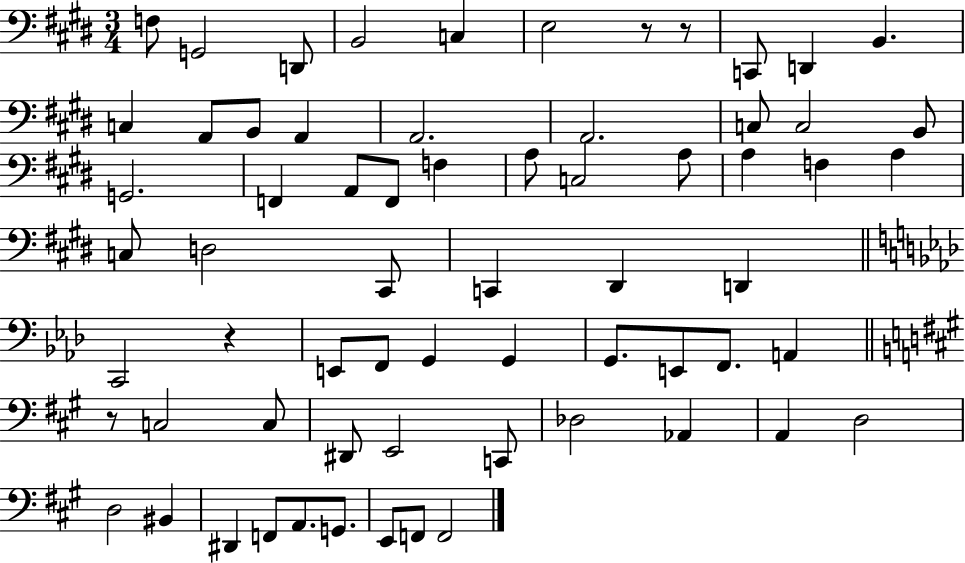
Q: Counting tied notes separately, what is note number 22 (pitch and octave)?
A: F2